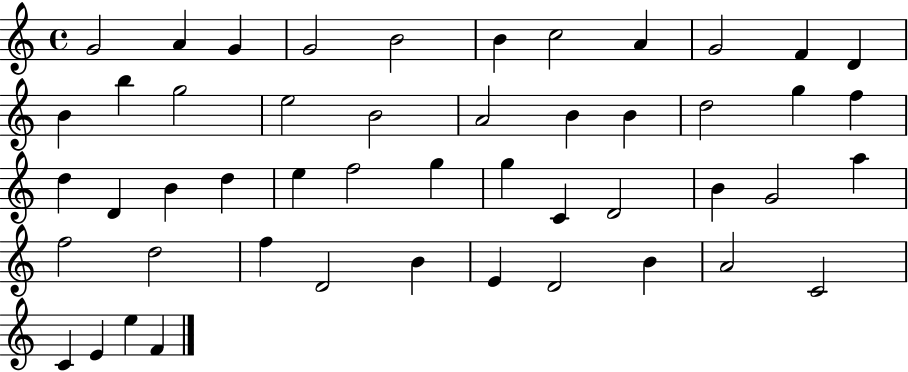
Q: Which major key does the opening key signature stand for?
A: C major